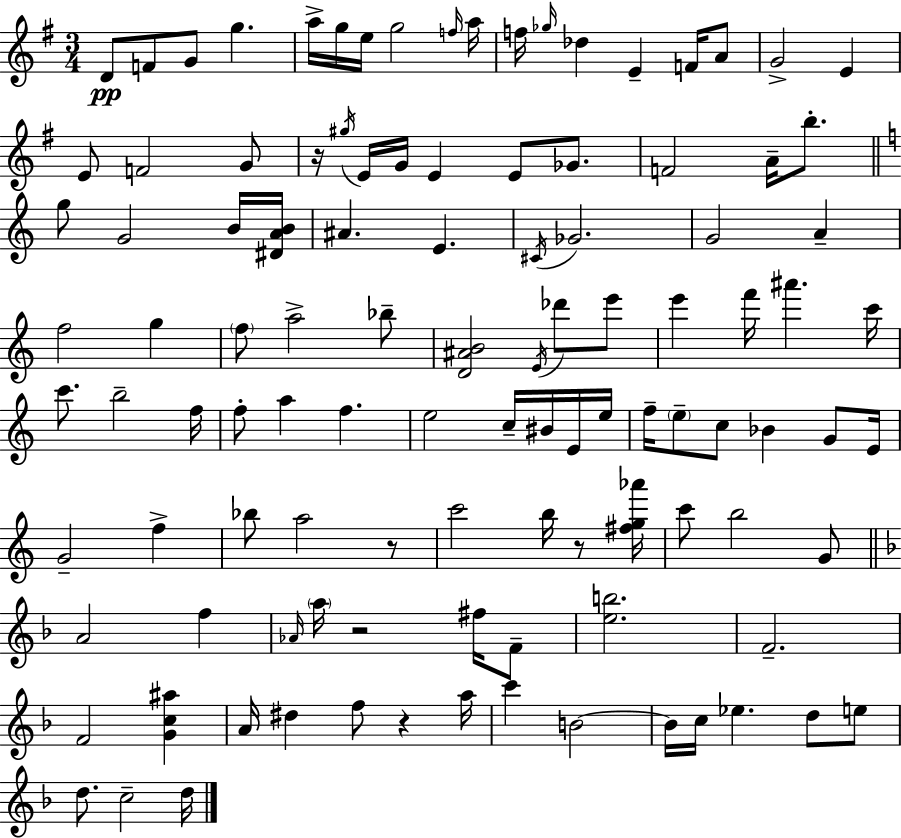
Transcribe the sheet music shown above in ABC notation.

X:1
T:
M:3/4
L:1/8
K:G
!pp!D =F G g3 | !accent!a/2 g/2 e/2 g4 {=f/2} a/2 | =f/2 {_g/2} _d2 !tenuto!E2 =F/2 A | !accent!G4 E2 |
E =F4 G | z/2 {/^g/2} E/2 =G/2 E2 E _G3/2 | =F4 !tenuto!A/2 .b3/2 ||
K:C
g G4 B/2 [^DAB]/2 | ^A3 E3 | {/^C/2} _G6 | G4 !tenuto!A2 |
f4 g2 | f !accent!a4 !tenuto!_b | [D^AB]4 {/E/2} _d' e' | e'2 f'/2 ^a'3 c'/2 |
c'3/2 !tenuto!b4 f/2 | .f a2 f3 | e4 !tenuto!c/2 ^B/2 E/2 e/2 | !tenuto!f/2 !tenuto!e c _B2 G E/2 |
!tenuto!G4 !accent!f2 | _b a4 z | c'4 b/2 z [^fg_a']/2 | c' b4 G ||
K:F
A4 f2 | {_A/2} =a/2 z4 ^f/2 !tenuto!=F | [e=b]6 | !tenuto!F6 |
F4 [Gc^a]2 | A/2 ^d2 f z2 a/2 | c'2 =B4- | =B/2 c/2 _e3 d =e |
d3/2 !tenuto!c4 d/2 |]